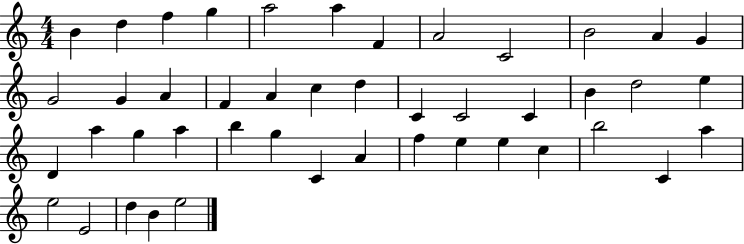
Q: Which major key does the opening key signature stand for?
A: C major